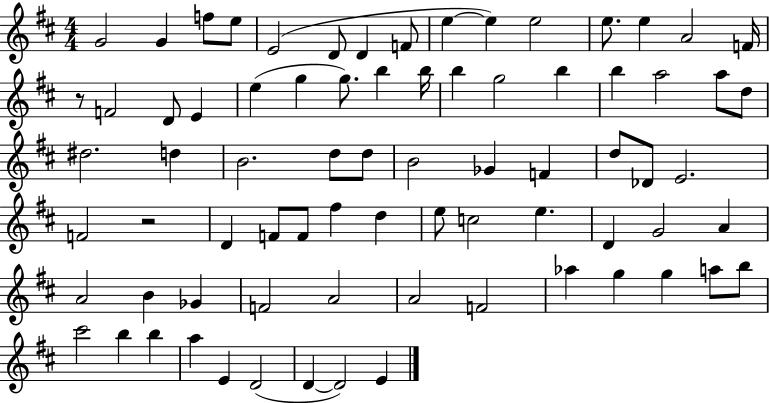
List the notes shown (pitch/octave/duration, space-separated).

G4/h G4/q F5/e E5/e E4/h D4/e D4/q F4/e E5/q E5/q E5/h E5/e. E5/q A4/h F4/s R/e F4/h D4/e E4/q E5/q G5/q G5/e. B5/q B5/s B5/q G5/h B5/q B5/q A5/h A5/e D5/e D#5/h. D5/q B4/h. D5/e D5/e B4/h Gb4/q F4/q D5/e Db4/e E4/h. F4/h R/h D4/q F4/e F4/e F#5/q D5/q E5/e C5/h E5/q. D4/q G4/h A4/q A4/h B4/q Gb4/q F4/h A4/h A4/h F4/h Ab5/q G5/q G5/q A5/e B5/e C#6/h B5/q B5/q A5/q E4/q D4/h D4/q D4/h E4/q